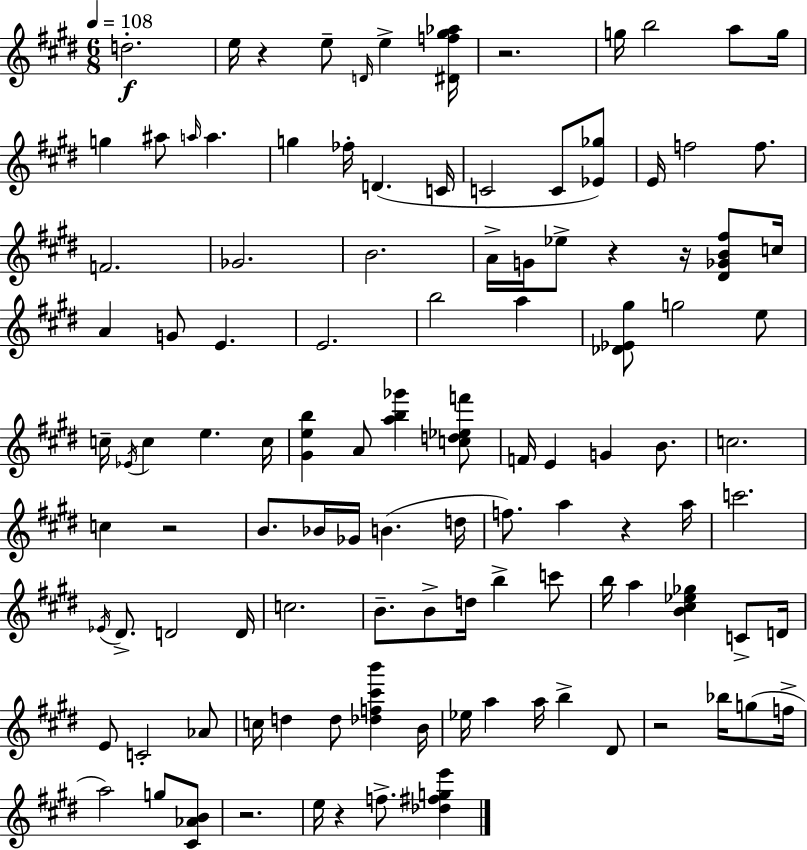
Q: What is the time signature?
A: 6/8